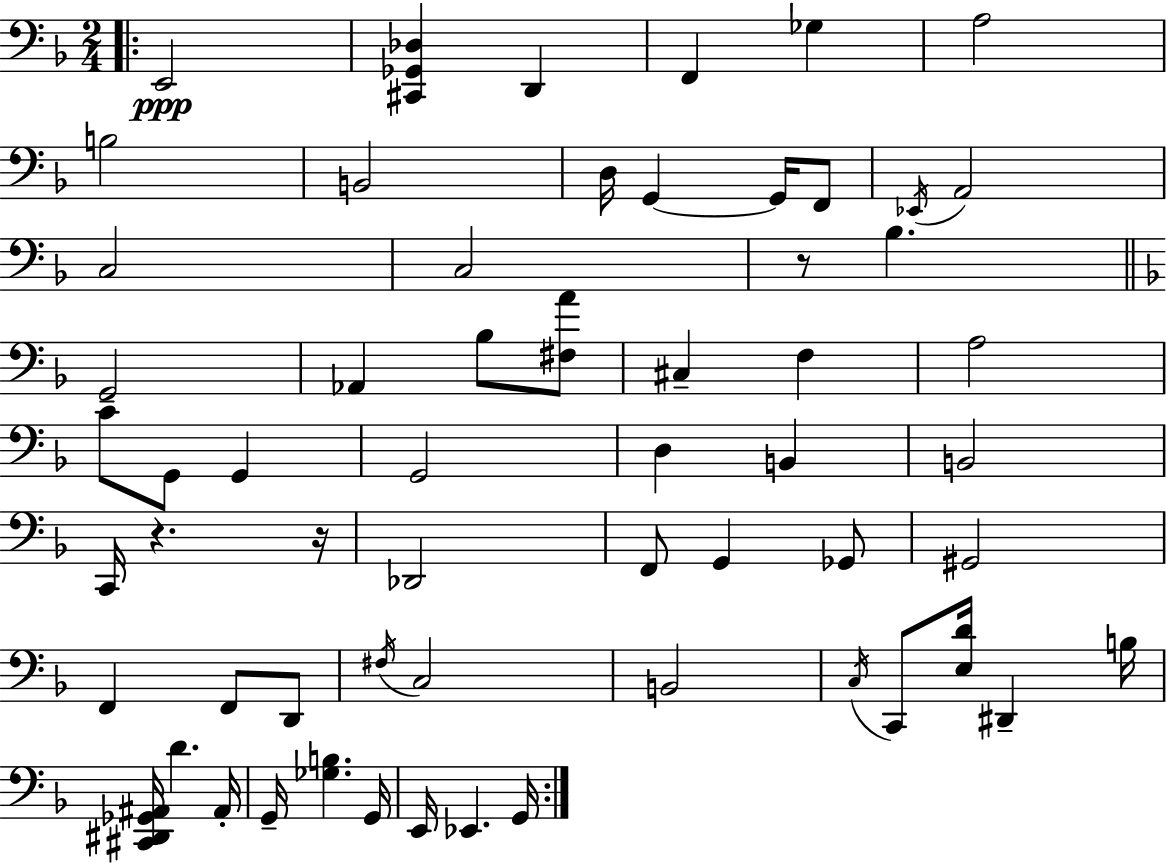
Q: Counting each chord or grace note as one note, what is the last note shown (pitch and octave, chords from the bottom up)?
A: G2